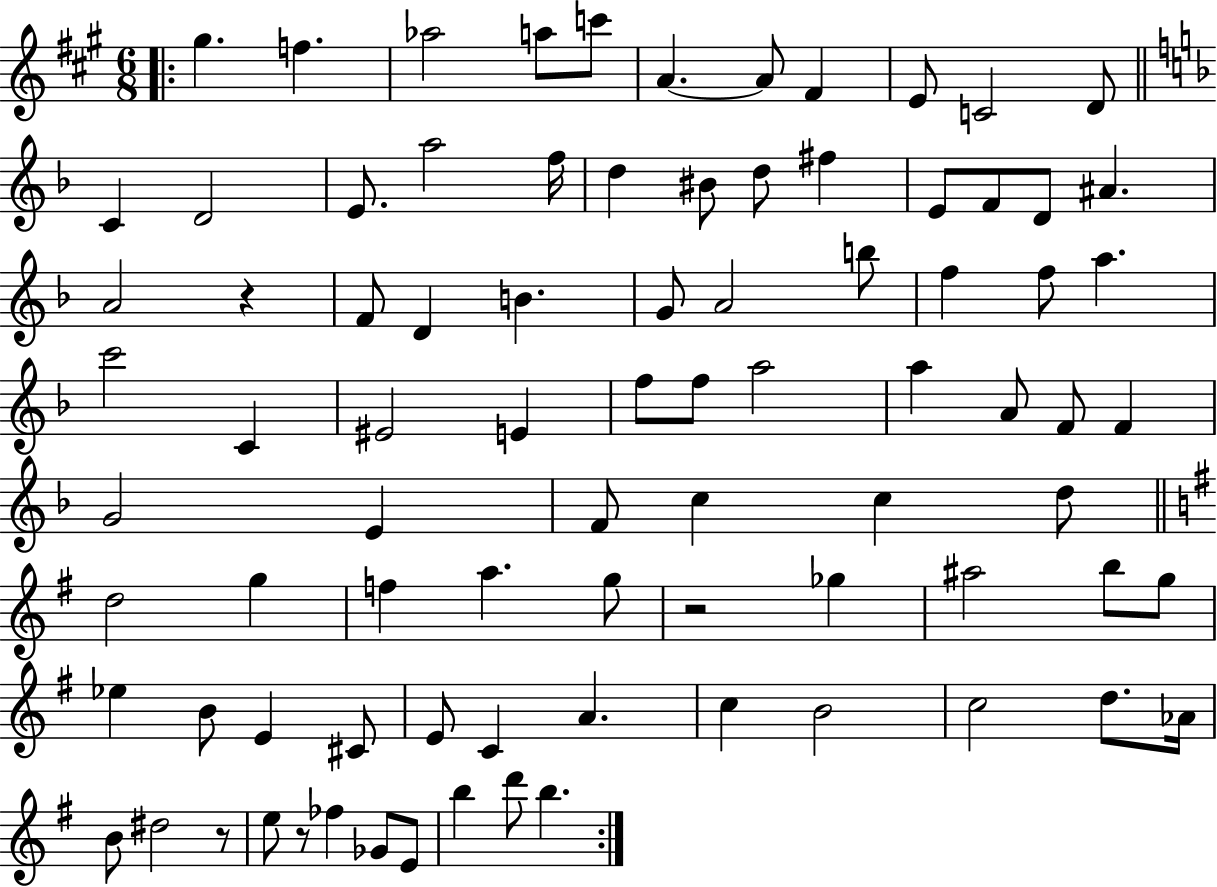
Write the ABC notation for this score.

X:1
T:
M:6/8
L:1/8
K:A
|: g3 =f3 | _a4 =a =c' | A3- A F2 | E =C4 D ||
K:Dm
C2 D4 | E3/2 a4 f/2 | d2 ^B d ^f2 | E F D ^A3 |
A4 z2 | F D2 =B3 | G A4 =b | f2 f a3 |
c'4 C2 | ^E4 =E2 | f f a4 | a2 A F F2 |
G4 E2 | F c2 c2 d ||
K:Em
d4 g2 | =f2 a3 g | z4 _g2 | ^a4 b g |
_e2 B =E2 ^C | E C2 A3 | c2 B4 | c4 d3/2 _A/2 |
B ^d4 z | e z _f2 _G E | b2 d' b3 :|